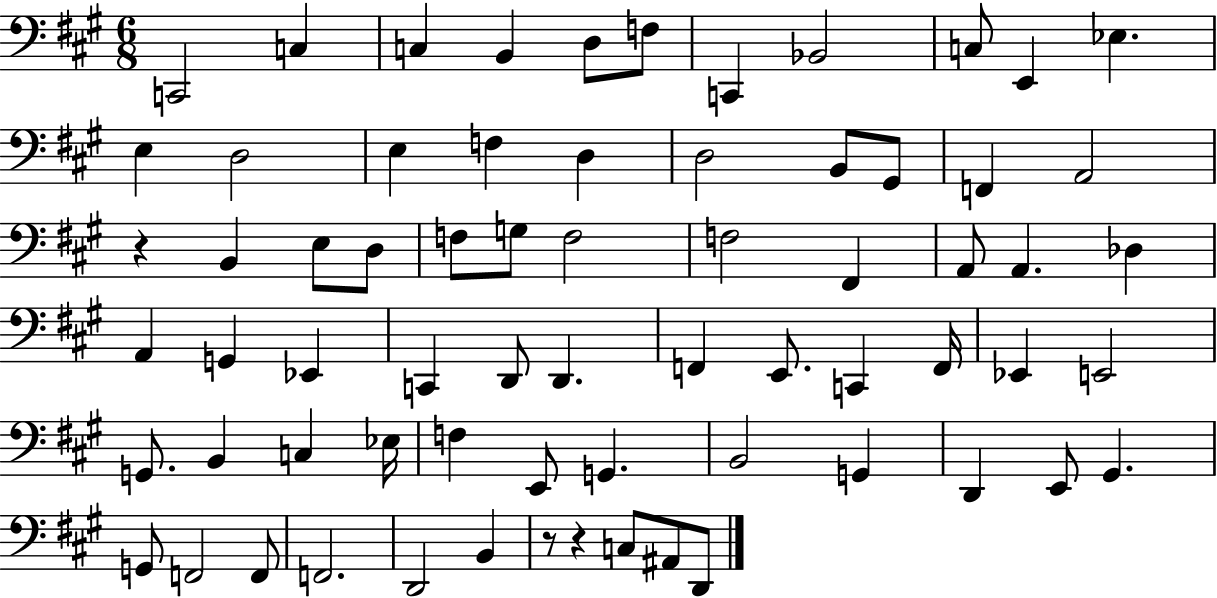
{
  \clef bass
  \numericTimeSignature
  \time 6/8
  \key a \major
  c,2 c4 | c4 b,4 d8 f8 | c,4 bes,2 | c8 e,4 ees4. | \break e4 d2 | e4 f4 d4 | d2 b,8 gis,8 | f,4 a,2 | \break r4 b,4 e8 d8 | f8 g8 f2 | f2 fis,4 | a,8 a,4. des4 | \break a,4 g,4 ees,4 | c,4 d,8 d,4. | f,4 e,8. c,4 f,16 | ees,4 e,2 | \break g,8. b,4 c4 ees16 | f4 e,8 g,4. | b,2 g,4 | d,4 e,8 gis,4. | \break g,8 f,2 f,8 | f,2. | d,2 b,4 | r8 r4 c8 ais,8 d,8 | \break \bar "|."
}